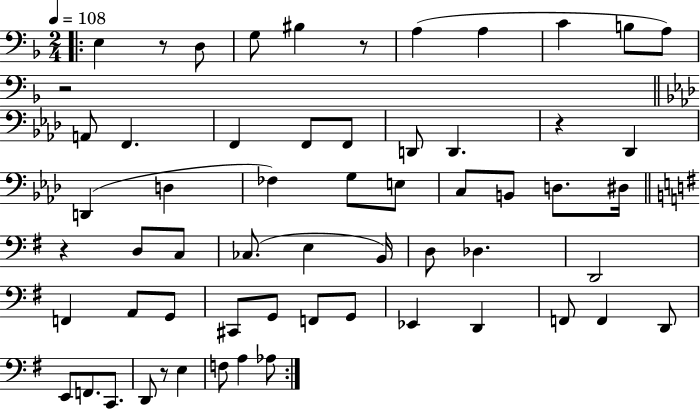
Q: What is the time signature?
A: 2/4